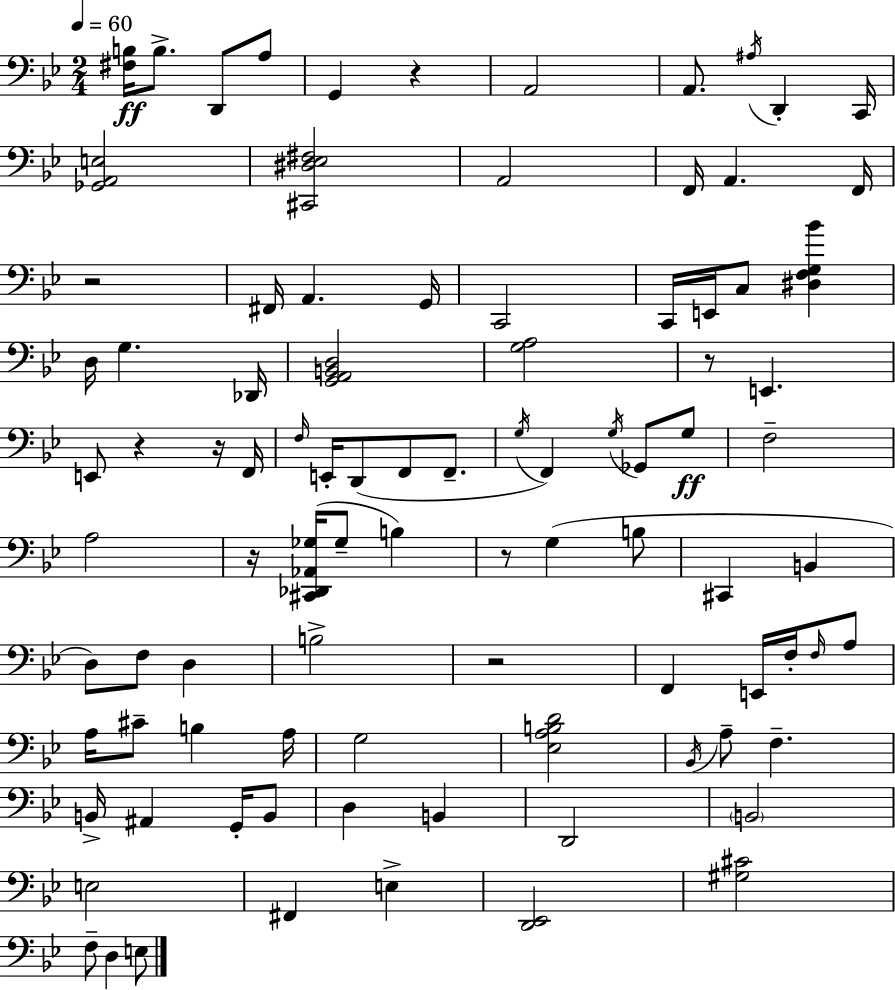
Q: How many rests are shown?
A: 8